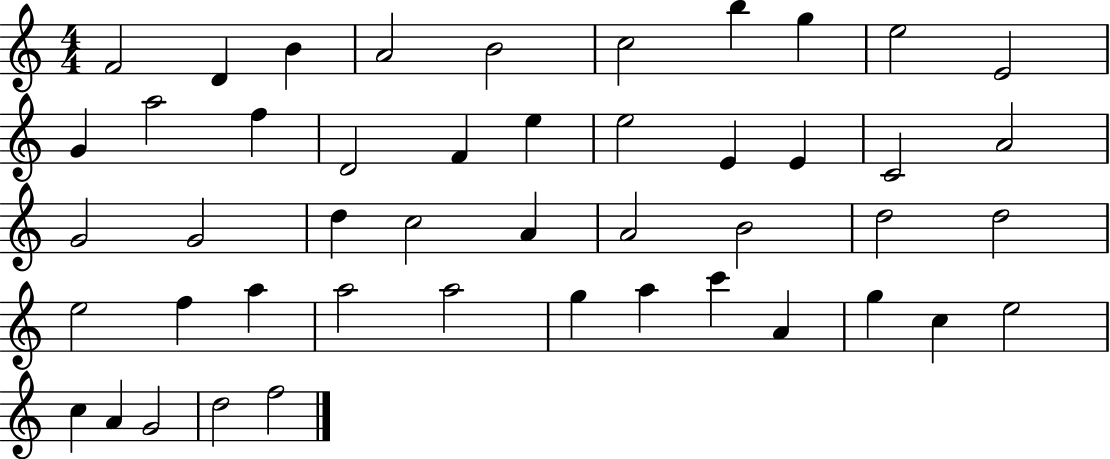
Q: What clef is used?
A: treble